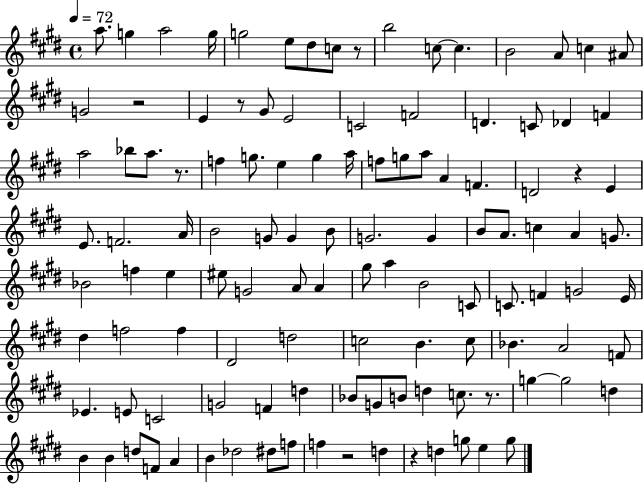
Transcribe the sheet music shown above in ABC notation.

X:1
T:
M:C
L:1/8
Q:1/4=72
K:E
a3/2 =g2 a4 =g/2 | =g4 e d =c z | b4 =c- =c3 | B4 A =c2 ^A |
=G4 z4 | E2 z G E4 | =C4 =F4 | =D3 =C _D2 =F2 |
a4 _b a3/2 z3/2 | =f2 =g3/2 e2 =g2 a/2 | =f =g a A2 =F3 | =D4 z2 E2 |
E3/2 =F6 A/2 | B4 =G =G2 B | =G6 =G2 | B A3/2 =c2 A2 =G3/2 |
_B4 =f2 e2 | ^e =G4 A A2 | g a2 B4 =C | =C3/2 =F2 =G4 E/2 |
d2 =f4 =f2 | D4 =d4 | =c4 B3 =c | _B3 A4 =F |
_E3 =E =C4 | =G4 =F2 =d2 | _B =G =B =d2 =c3/2 z3/2 | =g2- =g4 =d2 |
B2 B2 =d =F A2 | B2 _d4 ^d =f | =f2 z4 =d2 | z2 =d2 =g e2 =g |]